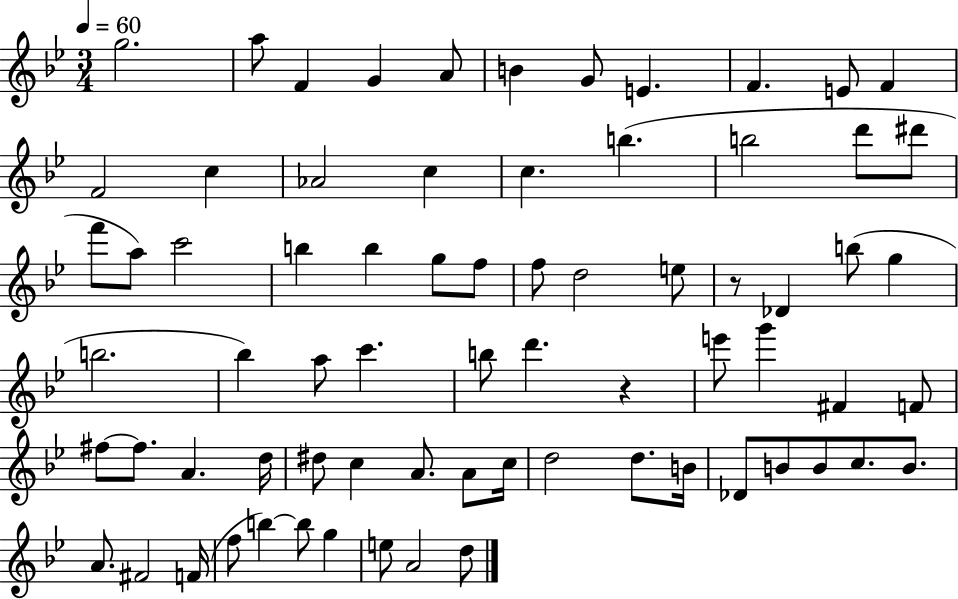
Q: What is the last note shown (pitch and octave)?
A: D5